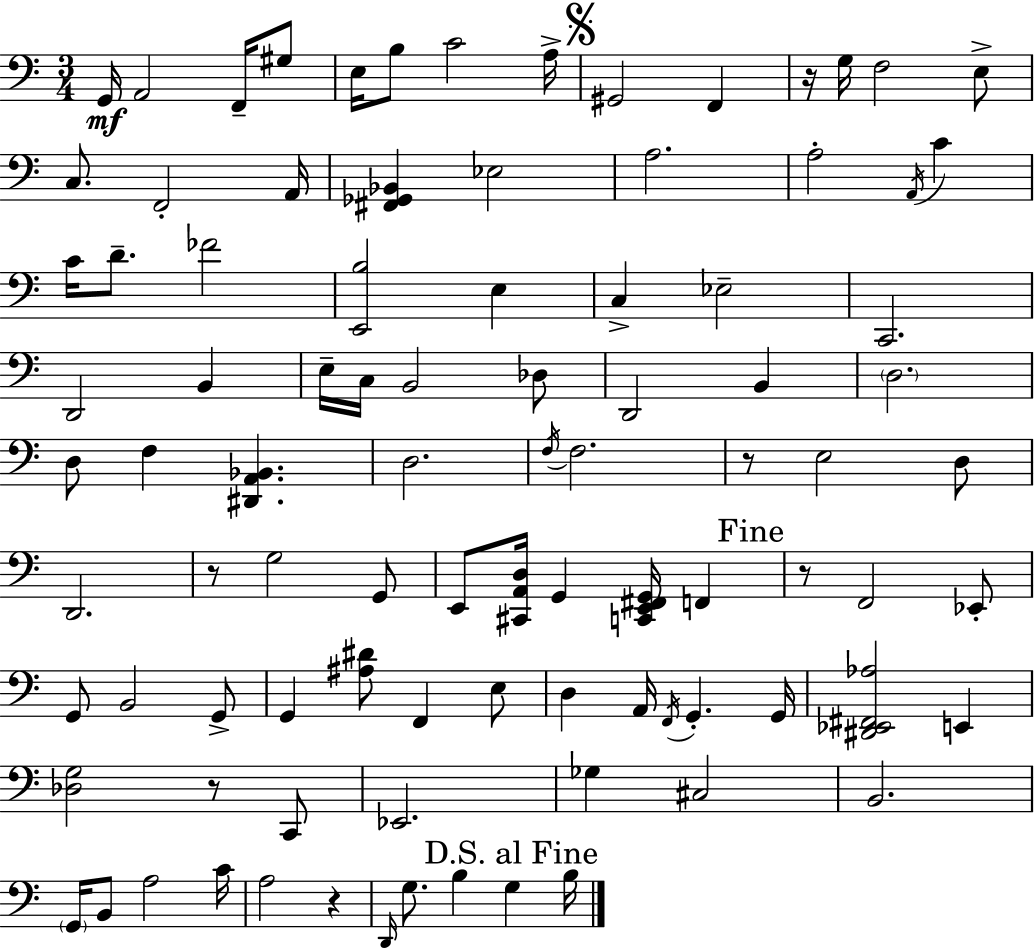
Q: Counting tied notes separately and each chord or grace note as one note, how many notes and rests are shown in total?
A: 93